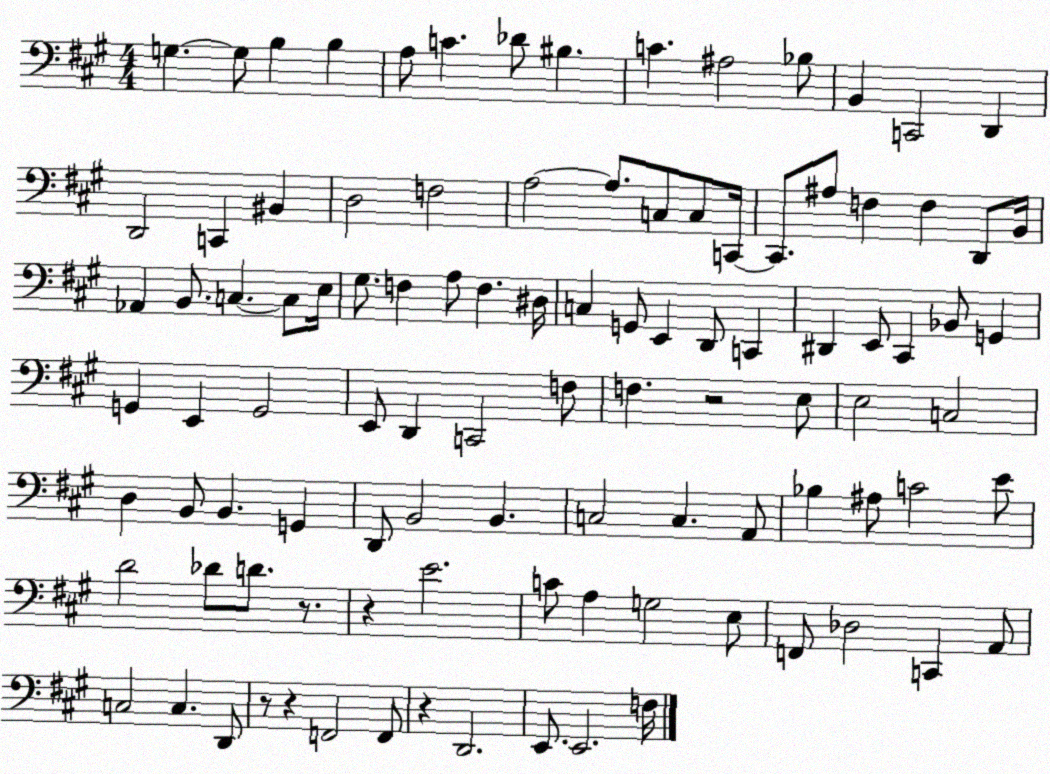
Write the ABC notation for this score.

X:1
T:
M:4/4
L:1/8
K:A clef=bass
=G,3- =G, B,2 B,2 | A, =C3 _D ^B,3 | =C3 ^A,4 _B, | B,,2 =C,,4 D,,2 |
D,,4 =C,,2 ^B,,2 | D,4 =F,4 | A,4- A,3/2 =C, =C, =C,,/2- | =C,,3/2 ^A, =F,2 =F,2 D,, B,,/2 |
_A,,2 B,,3/2 =C,3- =C, E,/2 | G,3/2 =F,2 A, =F,3 ^D,/2 | =C,2 =G,, E,,2 D,, =C,,2 | ^D,,2 E,, C,,2 _B,, =G,,2 |
=G,,2 E,,2 =G,,4 | E,, D,,2 =C,,4 =F, | =F,3 z4 E, | E,4 =C,4 |
D,2 B,, B,,3 =G,,2 | D,, B,,4 B,,3 | =C,4 =C,3 A,, | _B,2 ^A, =C4 E |
D4 _D =D3/2 z3/2 | z2 E6 | =C A,2 =G,4 E, | =F,, _D,4 =C,,2 A,, |
=C,4 =C,3 D,, | z z2 =F,,4 =F,, | z2 D,,6 | E,,3/2 E,,6 =F,/2 |]